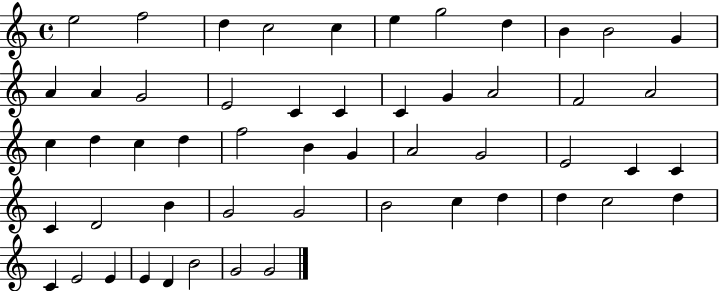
{
  \clef treble
  \time 4/4
  \defaultTimeSignature
  \key c \major
  e''2 f''2 | d''4 c''2 c''4 | e''4 g''2 d''4 | b'4 b'2 g'4 | \break a'4 a'4 g'2 | e'2 c'4 c'4 | c'4 g'4 a'2 | f'2 a'2 | \break c''4 d''4 c''4 d''4 | f''2 b'4 g'4 | a'2 g'2 | e'2 c'4 c'4 | \break c'4 d'2 b'4 | g'2 g'2 | b'2 c''4 d''4 | d''4 c''2 d''4 | \break c'4 e'2 e'4 | e'4 d'4 b'2 | g'2 g'2 | \bar "|."
}